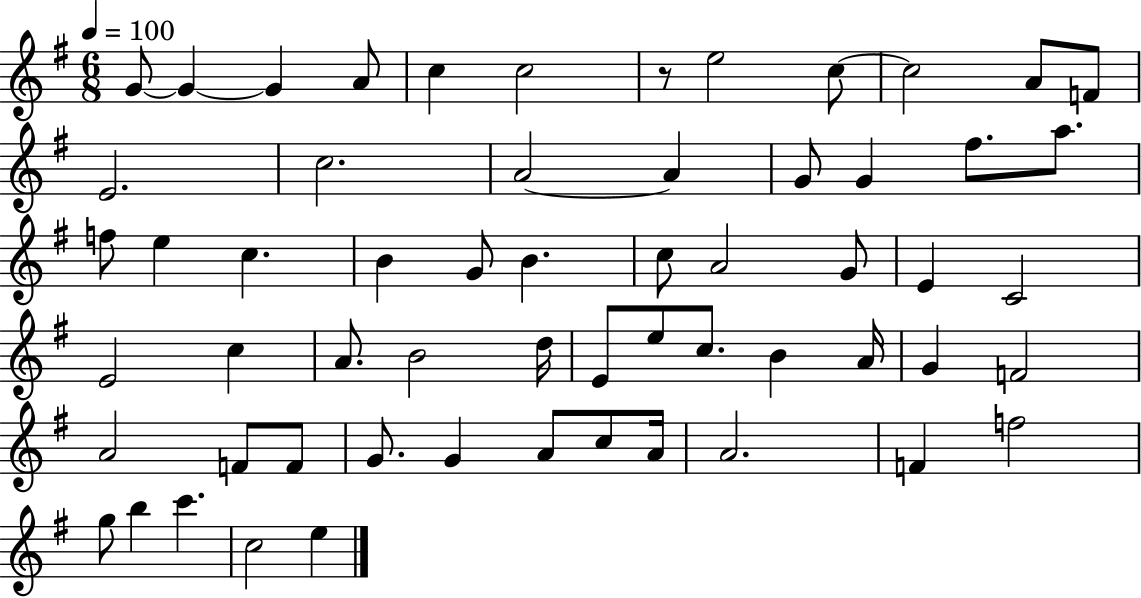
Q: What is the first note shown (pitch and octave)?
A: G4